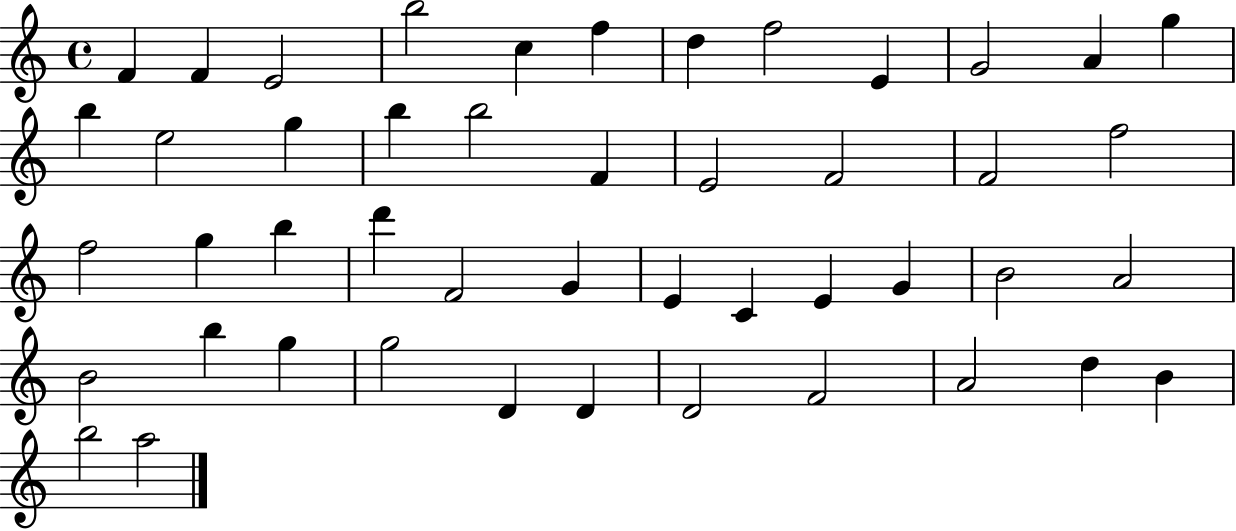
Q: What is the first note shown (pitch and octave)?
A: F4